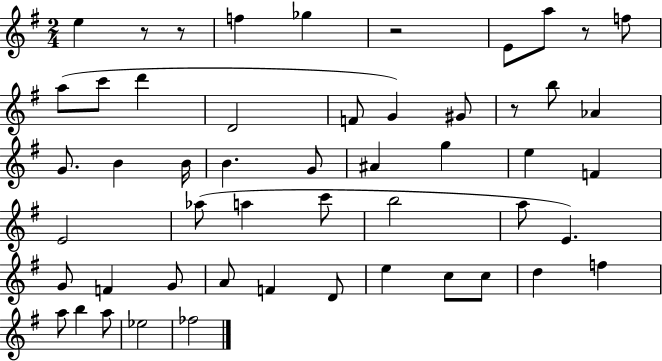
X:1
T:
M:2/4
L:1/8
K:G
e2 z z | =f2 _g2 | z4 | E a z =f |
(a c' d'2 | D4 | =F G2) ^G | z b _A2 |
G3/2 B2 B/2 | B3 G | ^A2 g2 | e2 =F2 |
E4 | (_a =a2 c' | b4 | a E3) |
G =F2 G | A =F2 D | e2 c c | d2 =f2 |
a b2 a | _e4 | _f4 |]